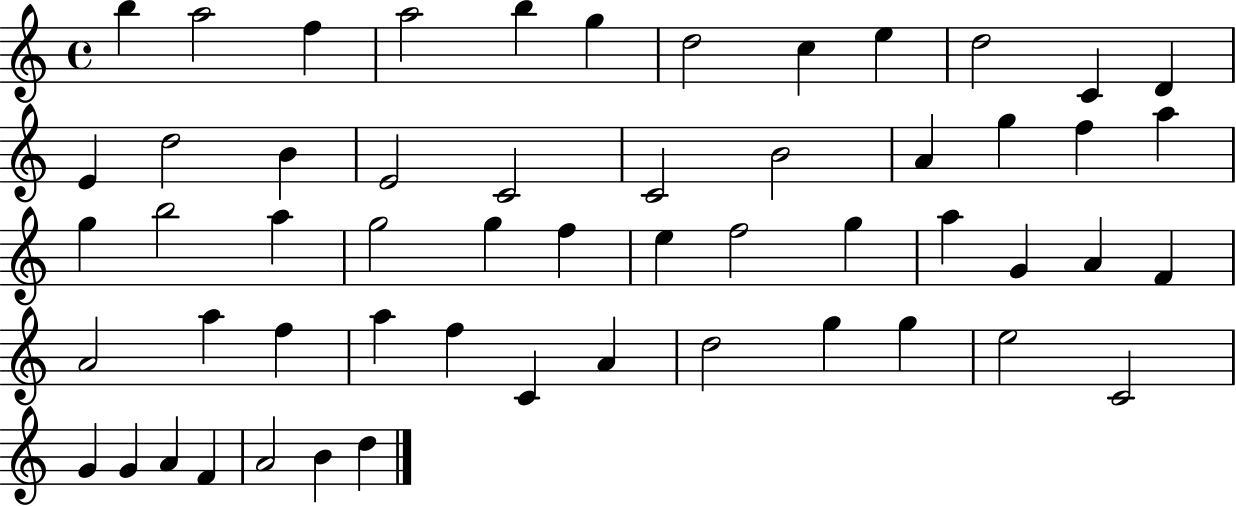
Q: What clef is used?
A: treble